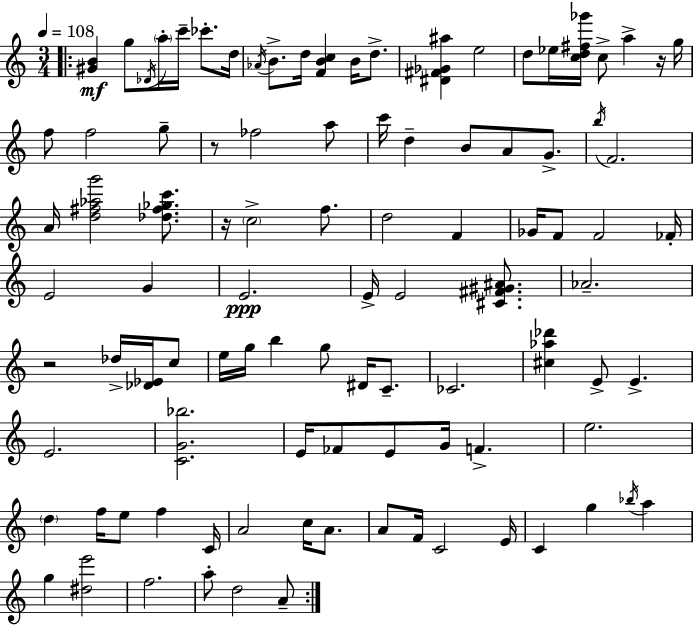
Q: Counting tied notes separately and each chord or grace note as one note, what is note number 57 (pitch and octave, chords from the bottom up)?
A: B5